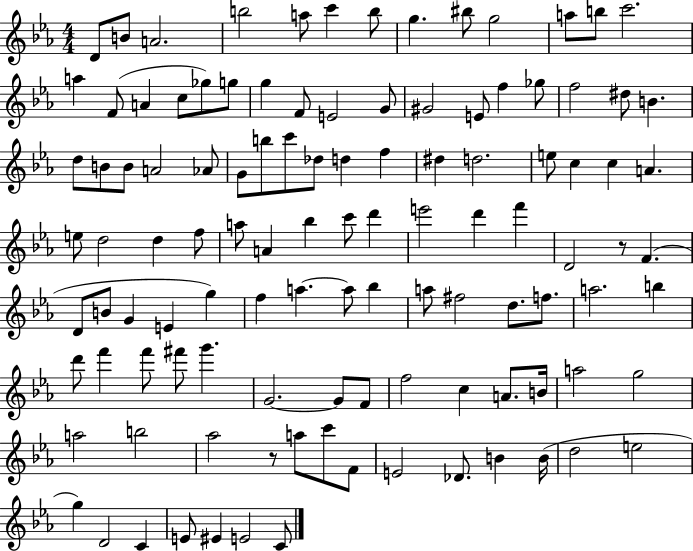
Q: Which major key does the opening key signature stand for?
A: Eb major